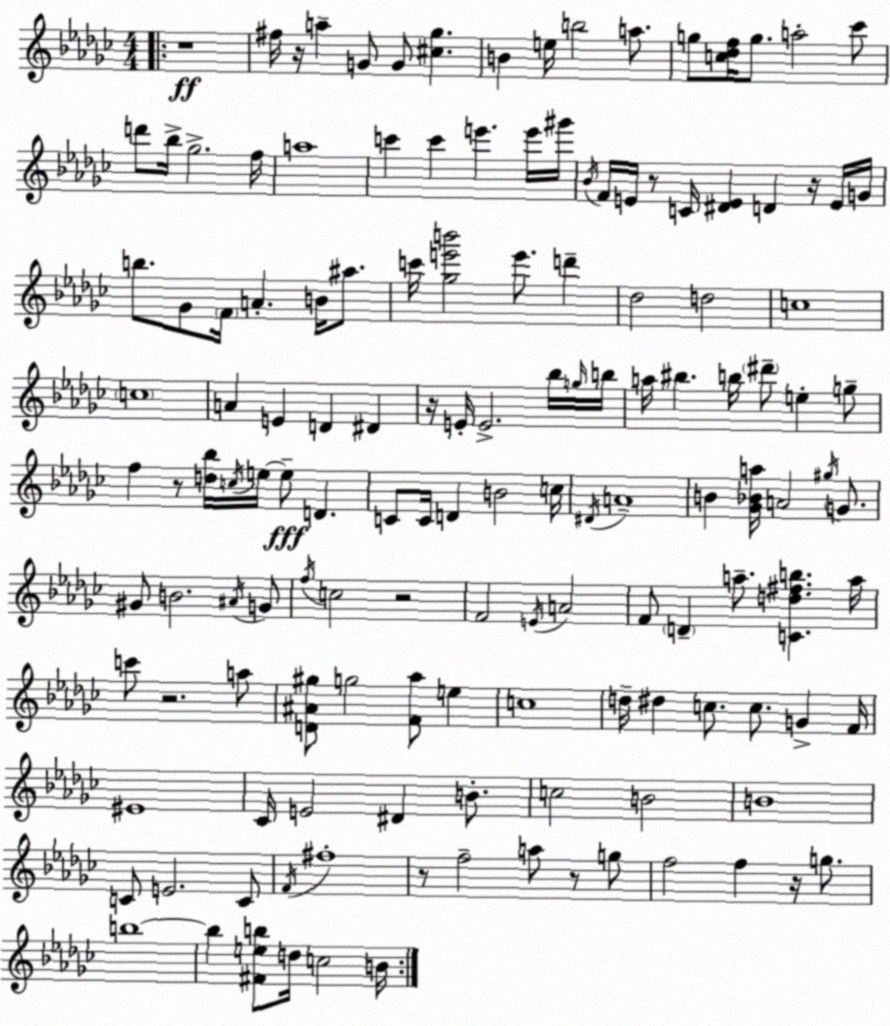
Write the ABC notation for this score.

X:1
T:
M:4/4
L:1/8
K:Ebm
|: !ff!z8 | ^f/2 z/2 !tenuto!=a2 =G =G [^c_g]3 | =B2 =e/2 =b4 =a3/2 | =g [=cdf]/2 =g3/2 .=a4 _c' |
=d' !accent!b/2 !accent!g6 f/2 | =a8 | =c'2 =c'2 =e'3 =e'/2 ^g'/2 | {/B/2} F/2 =E/2 z =C/2 [^D=E]2 =D2 z/2 =E/2 =G/2 |
=b3/2 G F/2 .=A3 =B/2 ^a3/2 | =c'/2 [g=e'=b']4 =e'3/2 !tenuto!=d'2 | d4 =d4 | =c8 |
=c8 | =A2 =E2 =D2 ^D2 | z/2 .=E/2 !accent!=E6 b/2 {=g/2} =b/2 | =a/2 ^b3 =b/2 !tenuto!^d' .=e2 !tenuto!=g |
f2 z [=db]/2 {/=c/2} =e/2- !fff!!tenuto!=e =D3 | =C =C/2 =D2 =B4 =c/2 | {/^D/2} !tenuto!=A8 | =B2 [G_B=a]/2 =A4 {/^g/2} =G3/2 |
^G =B6 {/^A/2} =G | {/f/2} =c4 z4 | F4 {/=E/2} =A4 | F !tenuto!=D2 !tenuto!=a3/2 [=C=d^f=b]3 =a/2 |
=c' z6 =a | [=D^A^g] =g4 [F_a] =e2 | =c8 | !tenuto!=d/2 ^d2 =c3/2 =c3/2 !accent!=G2 F/2 |
^E8 | C/2 =E4 ^D2 .=B3/2 | =c4 =B4 | =B8 |
=C =E6 =C | {/F/2} .^f8 | z !tenuto!f4 =a z =g | f4 f2 z/2 =g3/2 |
=b8- | =b2 [^F=e=b] =d/2 =c4 =B/2 :|